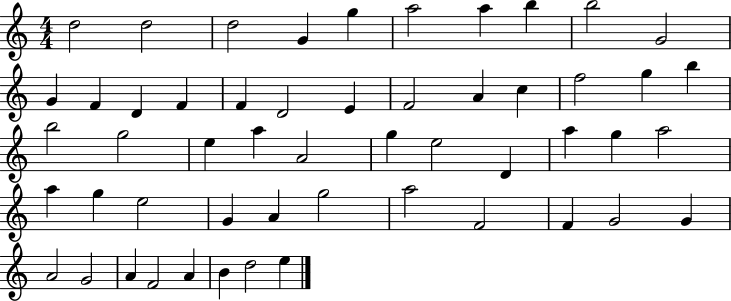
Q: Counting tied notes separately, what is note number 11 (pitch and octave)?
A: G4